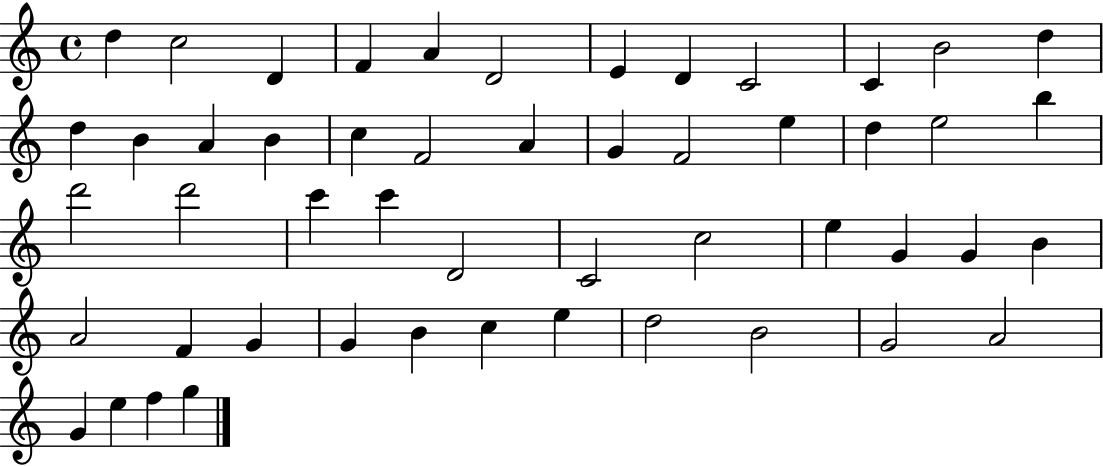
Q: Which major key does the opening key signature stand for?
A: C major